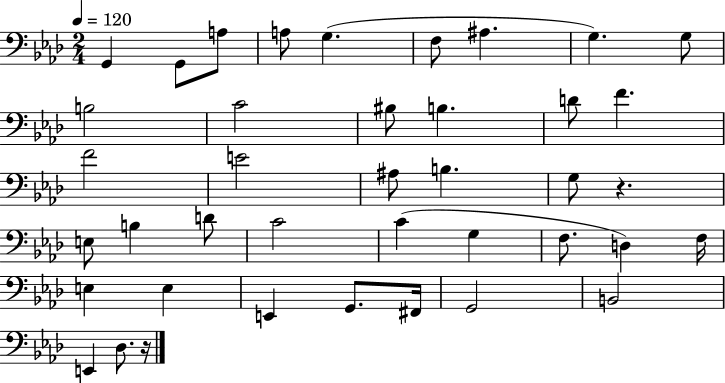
X:1
T:
M:2/4
L:1/8
Q:1/4=120
K:Ab clef=bass
G,,2 G,, =A, | =A, (G,3 | F, ^A,3 | G,3) G, |
=B,4 | C4 | ^B, =B,3 | =D F3 |
F4 | =E4 | ^A, =B,3 | G, z3 |
=E, =B,2 =D | C4 | (C2 G,2 | F,3/2 =D,2) F,/2 |
=E,2 =E,2 | =E,,2 G,,3/2 ^F,,/2 | G,,4 | =B,,4 |
=E,,2 D,3/2 z/2 |]